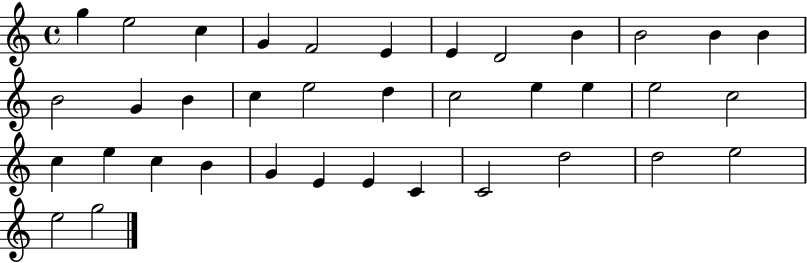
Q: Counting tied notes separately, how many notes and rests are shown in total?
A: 37